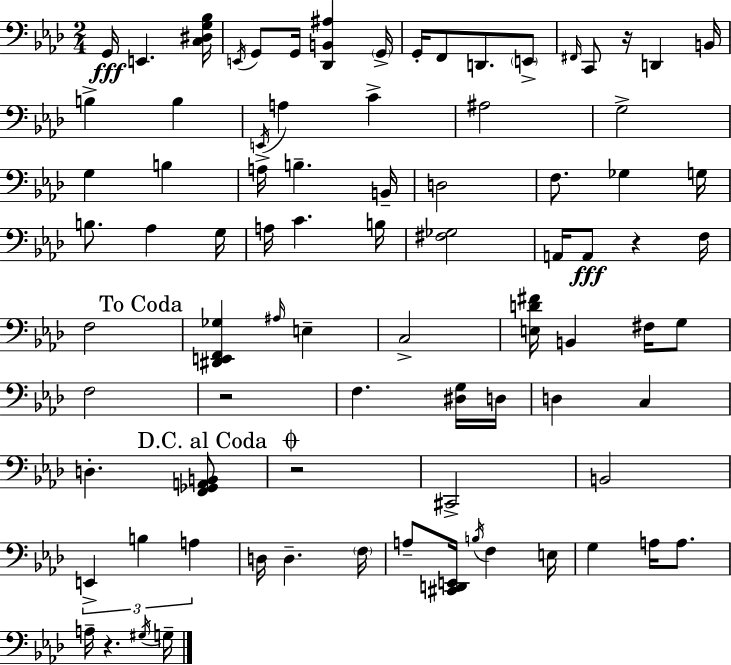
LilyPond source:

{
  \clef bass
  \numericTimeSignature
  \time 2/4
  \key f \minor
  g,16\fff e,4. <c dis g bes>16 | \acciaccatura { e,16 } g,8 g,16 <des, b, ais>4 \parenthesize g,16-> | g,16-. f,8 d,8. \parenthesize e,8-> | \grace { fis,16 } c,8 r16 d,4 b,16 | \break b4-> b4 | \acciaccatura { e,16 } a4 c'4-> | ais2 | g2-> | \break g4 b4 | a16-> b4.-- b,16-- | d2 | f8. ges4 g16 | \break b8. aes4 g16 | a16 c'4. b16 | <fis ges>2 | a,16 a,8\fff r4 f16 | \break f2 | \once \override Score.RehearsalMark.break-visibility = #begin-of-line-invisible \once \override Score.RehearsalMark.self-alignment-X = #RIGHT \mark "To Coda" <dis, e, f, ges>4 \grace { ais16 } e4-- | c2-> | <e d' fis'>16 b,4 fis16 g8 | \break f2 | r2 | f4. <dis g>16 d16 | d4 c4 | \break d4.-. <f, ges, a, b,>8 | \once \override Score.RehearsalMark.break-visibility = #begin-of-line-invisible \once \override Score.RehearsalMark.self-alignment-X = #RIGHT \mark "D.C. al Coda" <>^\markup { \musicglyph "scripts.coda" } r2 | cis,2-> | b,2 | \break \tuplet 3/2 { e,4-> b4 a4 } | d16 d4.-- \parenthesize f16 | a8-- <cis, d, e,>16 \acciaccatura { b16 } f4 e16 | g4 a16 a8. | \break a16-- r4. \acciaccatura { gis16 } g16-- | \bar "|."
}